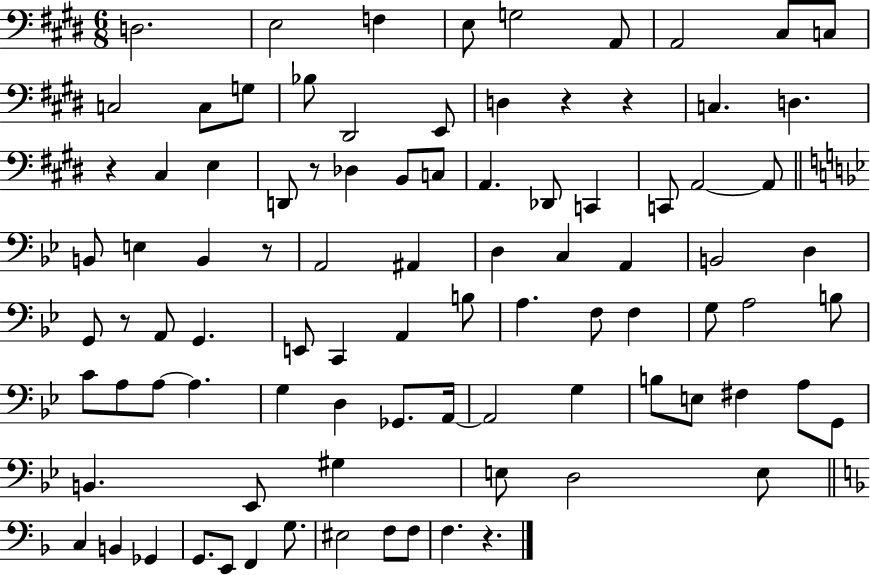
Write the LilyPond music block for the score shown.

{
  \clef bass
  \numericTimeSignature
  \time 6/8
  \key e \major
  d2. | e2 f4 | e8 g2 a,8 | a,2 cis8 c8 | \break c2 c8 g8 | bes8 dis,2 e,8 | d4 r4 r4 | c4. d4. | \break r4 cis4 e4 | d,8 r8 des4 b,8 c8 | a,4. des,8 c,4 | c,8 a,2~ a,8 | \break \bar "||" \break \key g \minor b,8 e4 b,4 r8 | a,2 ais,4 | d4 c4 a,4 | b,2 d4 | \break g,8 r8 a,8 g,4. | e,8 c,4 a,4 b8 | a4. f8 f4 | g8 a2 b8 | \break c'8 a8 a8~ a4. | g4 d4 ges,8. a,16~ | a,2 g4 | b8 e8 fis4 a8 g,8 | \break b,4. ees,8 gis4 | e8 d2 e8 | \bar "||" \break \key d \minor c4 b,4 ges,4 | g,8. e,8 f,4 g8. | eis2 f8 f8 | f4. r4. | \break \bar "|."
}